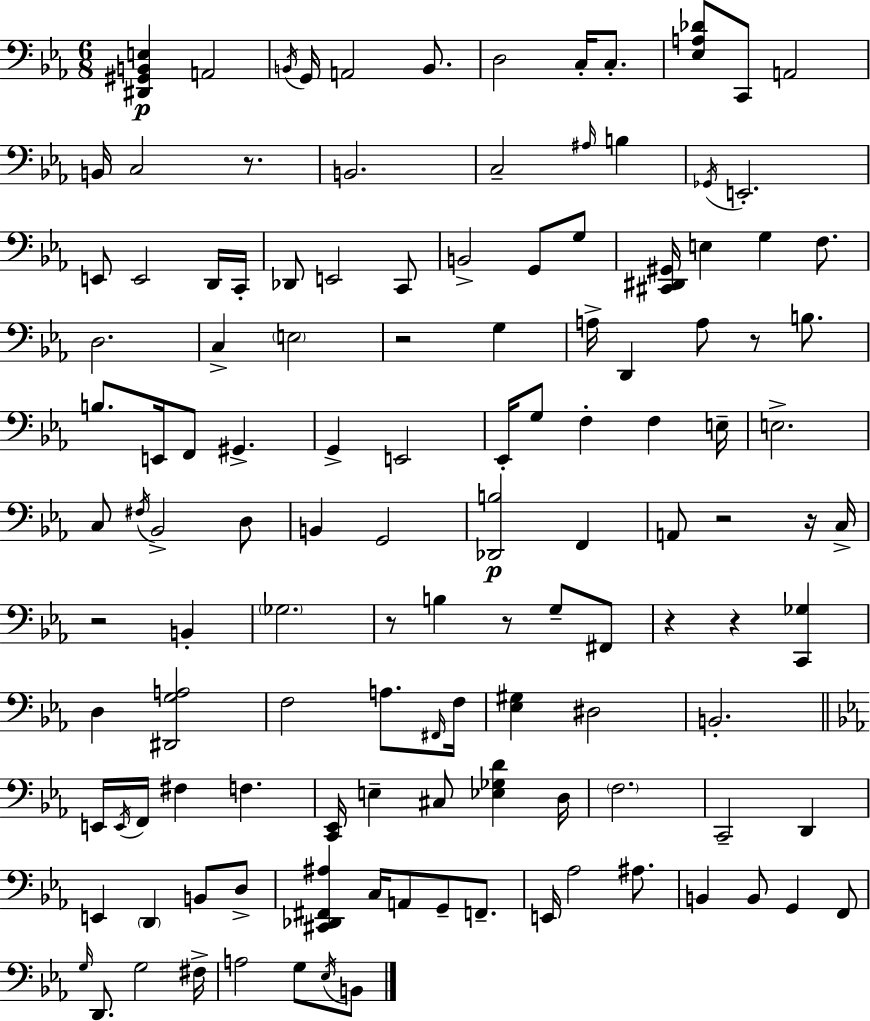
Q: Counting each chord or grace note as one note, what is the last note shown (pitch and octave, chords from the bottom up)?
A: B2